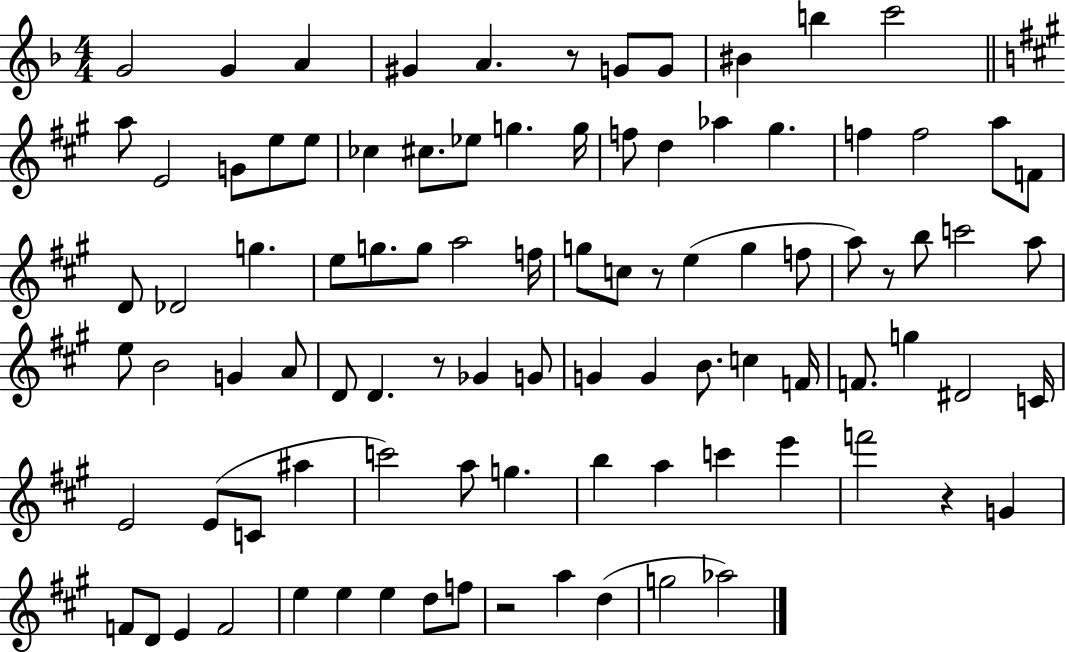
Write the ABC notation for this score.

X:1
T:
M:4/4
L:1/8
K:F
G4 G2 A2 | ^G2 A3 z =G =G | ^B2 =b2 c'4 ||
K:A
a E4 =G e e | _c2 ^c3/2 _e =g3 =g/2 | =f d2 _a2 g3 | =f2 =f4 a =F |
D _D4 =g3 | e =g3/2 =g a4 =f/2 | =g =c z (e2 =g2 =f | a) z b =c'4 a |
e B4 =G2 A | D D3 z _G2 =G | =G2 =G2 B3/2 =c2 =F/2 | =F3/2 =g2 ^D4 =C/2 |
E4 (E =C ^a2 | =c'4) a =g3 | b2 a2 =c'2 e'2 | =f'4 z2 =G2 |
=F D E2 =F4 | e2 e2 e2 d =f | z4 a2 (d2 | =g4 _a4) |]